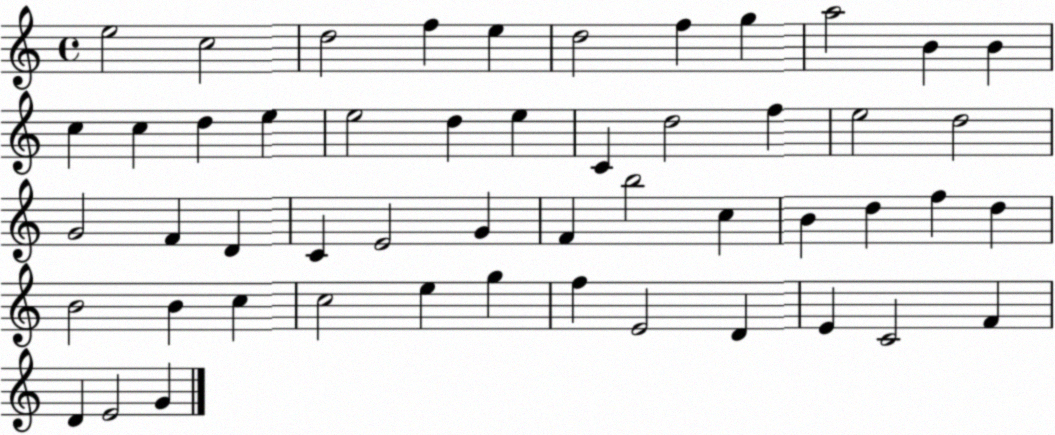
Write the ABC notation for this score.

X:1
T:
M:C
L:1/8
K:C
e4 c4 | d4 f2 e2 | d4 f2 g2 | a4 B2 B2 |
c2 c2 d2 e2 | e4 d2 e2 | C2 d4 f2 | e4 d4 |
G4 F2 D2 | C2 E4 G2 | F2 b4 c2 | B2 d2 f2 d2 |
B4 B2 c2 | c4 e2 g2 | f2 E4 D2 | E2 C4 F2 |
D2 E4 G2 |]